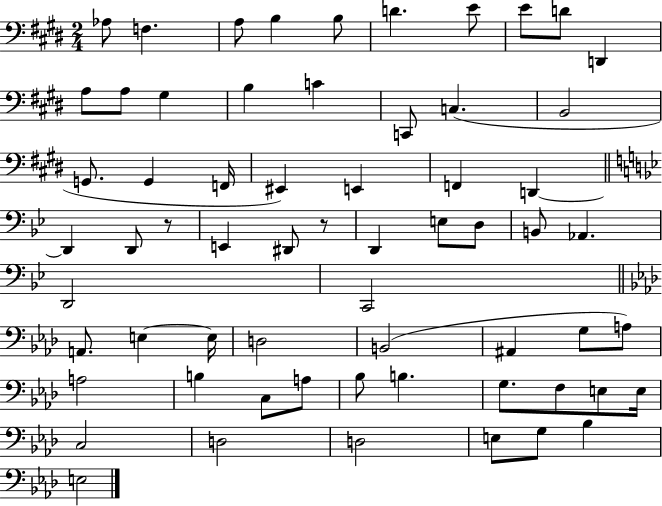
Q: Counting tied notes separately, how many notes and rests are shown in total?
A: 63